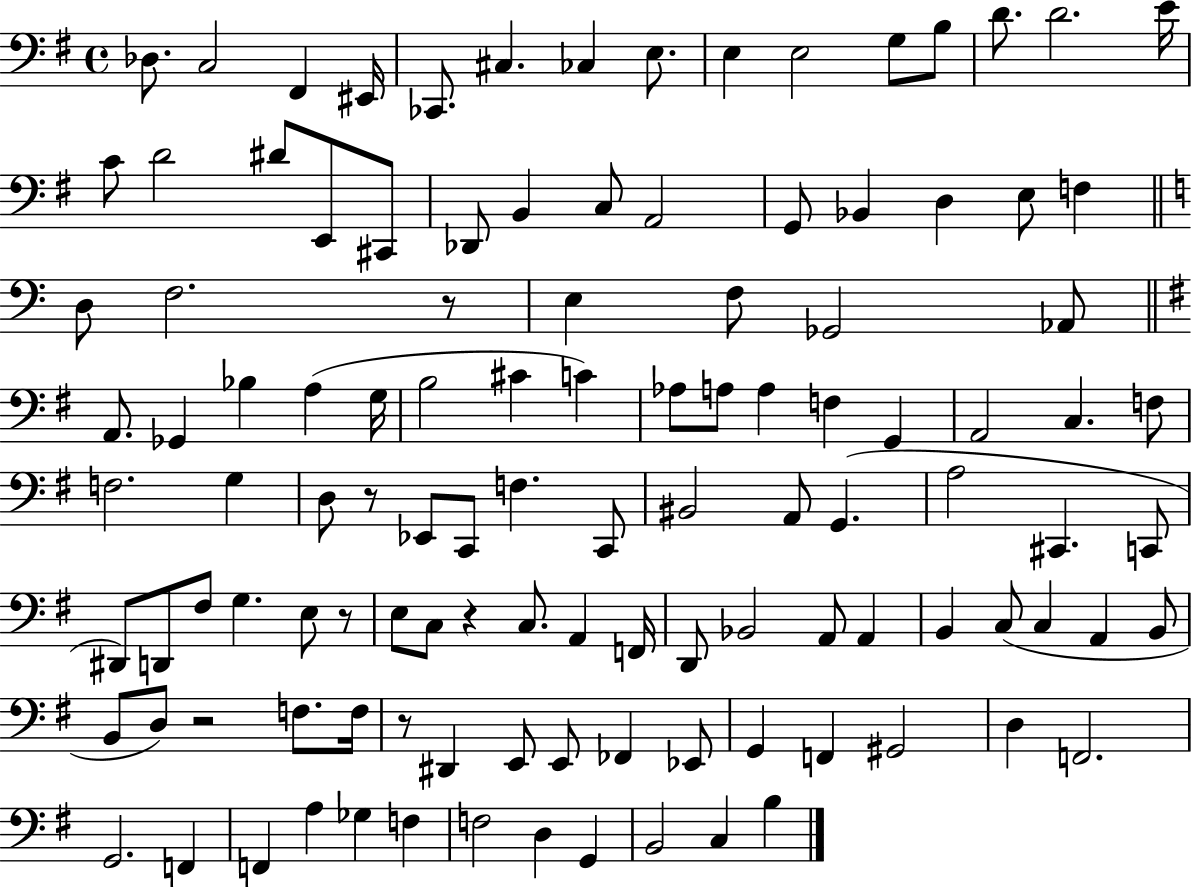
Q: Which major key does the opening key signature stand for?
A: G major